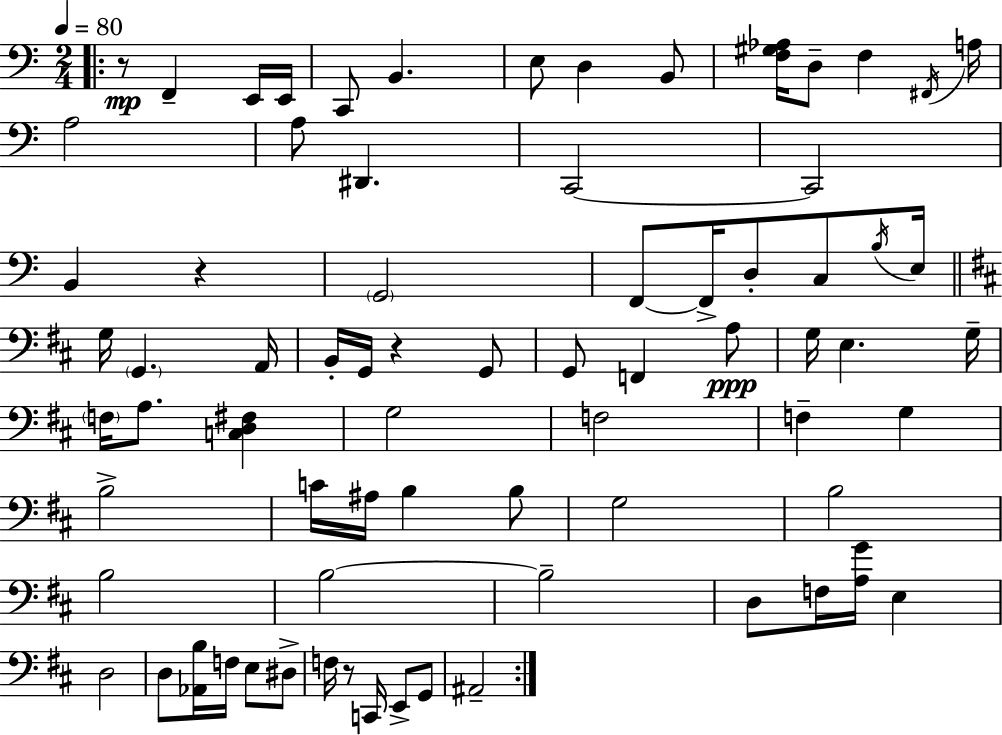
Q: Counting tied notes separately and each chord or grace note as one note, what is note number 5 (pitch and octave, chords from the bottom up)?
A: B2